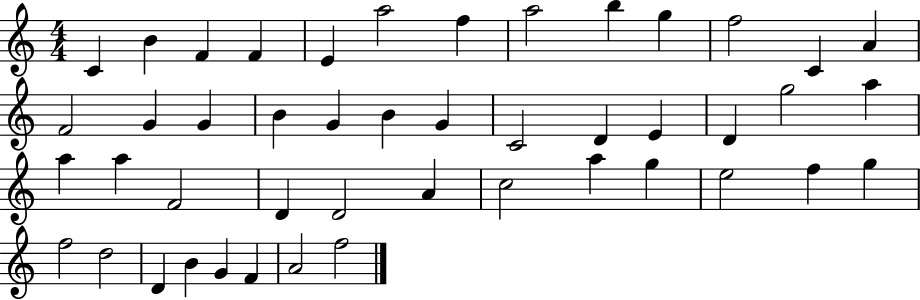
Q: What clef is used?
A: treble